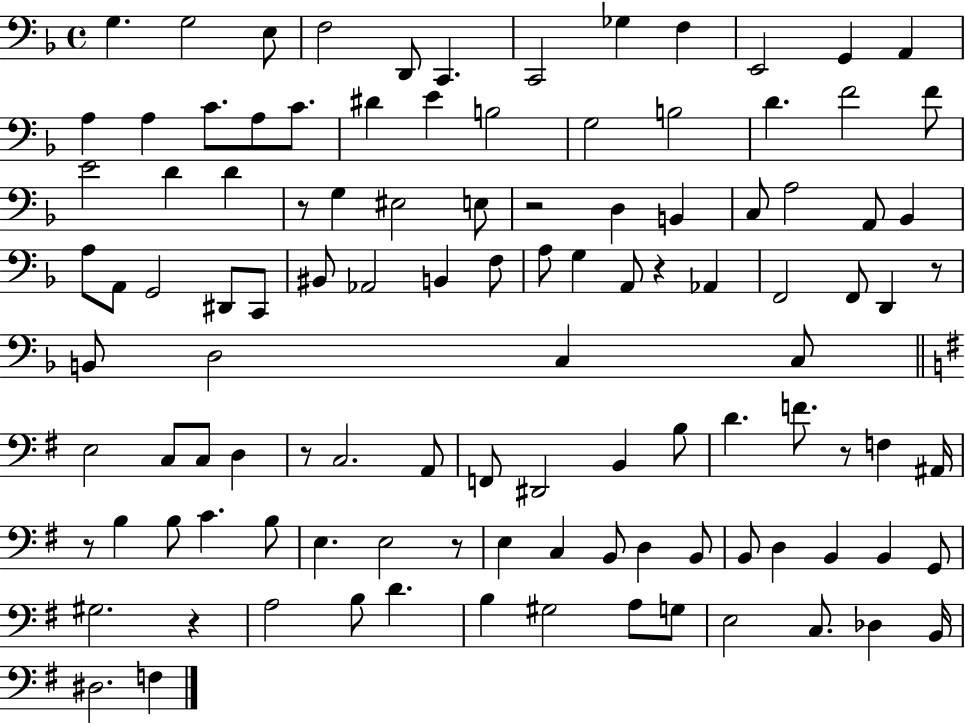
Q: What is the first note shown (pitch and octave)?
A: G3